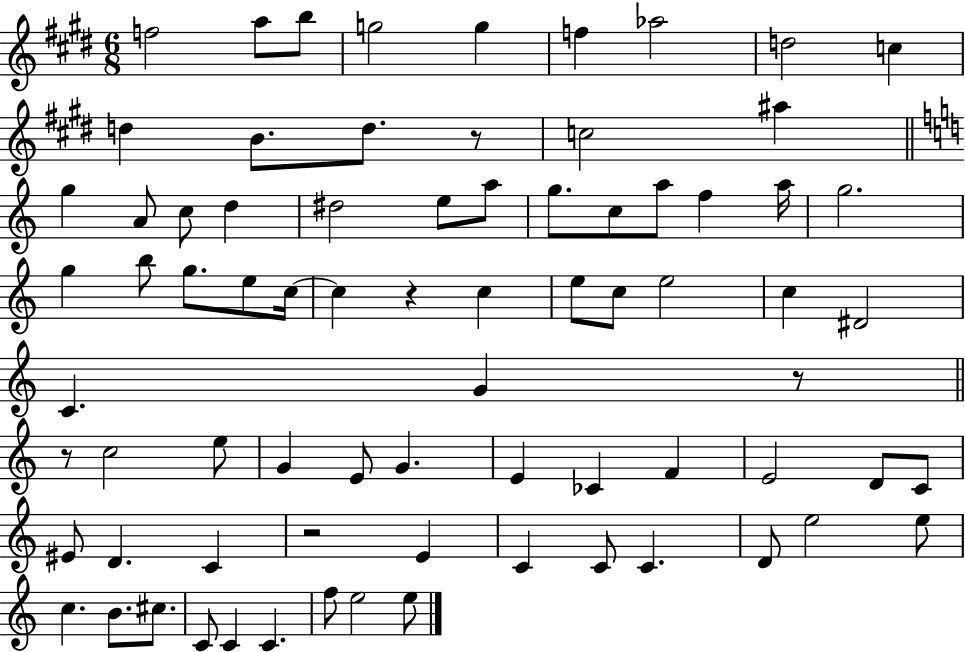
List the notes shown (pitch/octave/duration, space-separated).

F5/h A5/e B5/e G5/h G5/q F5/q Ab5/h D5/h C5/q D5/q B4/e. D5/e. R/e C5/h A#5/q G5/q A4/e C5/e D5/q D#5/h E5/e A5/e G5/e. C5/e A5/e F5/q A5/s G5/h. G5/q B5/e G5/e. E5/e C5/s C5/q R/q C5/q E5/e C5/e E5/h C5/q D#4/h C4/q. G4/q R/e R/e C5/h E5/e G4/q E4/e G4/q. E4/q Cb4/q F4/q E4/h D4/e C4/e E#4/e D4/q. C4/q R/h E4/q C4/q C4/e C4/q. D4/e E5/h E5/e C5/q. B4/e. C#5/e. C4/e C4/q C4/q. F5/e E5/h E5/e